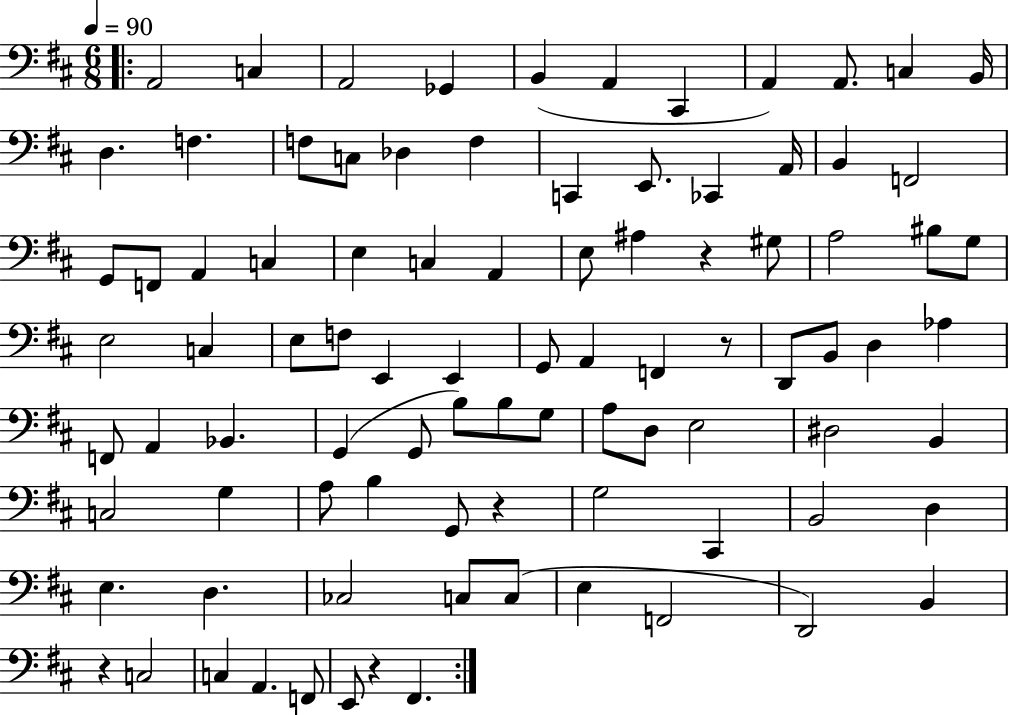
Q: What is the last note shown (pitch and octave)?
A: F#2